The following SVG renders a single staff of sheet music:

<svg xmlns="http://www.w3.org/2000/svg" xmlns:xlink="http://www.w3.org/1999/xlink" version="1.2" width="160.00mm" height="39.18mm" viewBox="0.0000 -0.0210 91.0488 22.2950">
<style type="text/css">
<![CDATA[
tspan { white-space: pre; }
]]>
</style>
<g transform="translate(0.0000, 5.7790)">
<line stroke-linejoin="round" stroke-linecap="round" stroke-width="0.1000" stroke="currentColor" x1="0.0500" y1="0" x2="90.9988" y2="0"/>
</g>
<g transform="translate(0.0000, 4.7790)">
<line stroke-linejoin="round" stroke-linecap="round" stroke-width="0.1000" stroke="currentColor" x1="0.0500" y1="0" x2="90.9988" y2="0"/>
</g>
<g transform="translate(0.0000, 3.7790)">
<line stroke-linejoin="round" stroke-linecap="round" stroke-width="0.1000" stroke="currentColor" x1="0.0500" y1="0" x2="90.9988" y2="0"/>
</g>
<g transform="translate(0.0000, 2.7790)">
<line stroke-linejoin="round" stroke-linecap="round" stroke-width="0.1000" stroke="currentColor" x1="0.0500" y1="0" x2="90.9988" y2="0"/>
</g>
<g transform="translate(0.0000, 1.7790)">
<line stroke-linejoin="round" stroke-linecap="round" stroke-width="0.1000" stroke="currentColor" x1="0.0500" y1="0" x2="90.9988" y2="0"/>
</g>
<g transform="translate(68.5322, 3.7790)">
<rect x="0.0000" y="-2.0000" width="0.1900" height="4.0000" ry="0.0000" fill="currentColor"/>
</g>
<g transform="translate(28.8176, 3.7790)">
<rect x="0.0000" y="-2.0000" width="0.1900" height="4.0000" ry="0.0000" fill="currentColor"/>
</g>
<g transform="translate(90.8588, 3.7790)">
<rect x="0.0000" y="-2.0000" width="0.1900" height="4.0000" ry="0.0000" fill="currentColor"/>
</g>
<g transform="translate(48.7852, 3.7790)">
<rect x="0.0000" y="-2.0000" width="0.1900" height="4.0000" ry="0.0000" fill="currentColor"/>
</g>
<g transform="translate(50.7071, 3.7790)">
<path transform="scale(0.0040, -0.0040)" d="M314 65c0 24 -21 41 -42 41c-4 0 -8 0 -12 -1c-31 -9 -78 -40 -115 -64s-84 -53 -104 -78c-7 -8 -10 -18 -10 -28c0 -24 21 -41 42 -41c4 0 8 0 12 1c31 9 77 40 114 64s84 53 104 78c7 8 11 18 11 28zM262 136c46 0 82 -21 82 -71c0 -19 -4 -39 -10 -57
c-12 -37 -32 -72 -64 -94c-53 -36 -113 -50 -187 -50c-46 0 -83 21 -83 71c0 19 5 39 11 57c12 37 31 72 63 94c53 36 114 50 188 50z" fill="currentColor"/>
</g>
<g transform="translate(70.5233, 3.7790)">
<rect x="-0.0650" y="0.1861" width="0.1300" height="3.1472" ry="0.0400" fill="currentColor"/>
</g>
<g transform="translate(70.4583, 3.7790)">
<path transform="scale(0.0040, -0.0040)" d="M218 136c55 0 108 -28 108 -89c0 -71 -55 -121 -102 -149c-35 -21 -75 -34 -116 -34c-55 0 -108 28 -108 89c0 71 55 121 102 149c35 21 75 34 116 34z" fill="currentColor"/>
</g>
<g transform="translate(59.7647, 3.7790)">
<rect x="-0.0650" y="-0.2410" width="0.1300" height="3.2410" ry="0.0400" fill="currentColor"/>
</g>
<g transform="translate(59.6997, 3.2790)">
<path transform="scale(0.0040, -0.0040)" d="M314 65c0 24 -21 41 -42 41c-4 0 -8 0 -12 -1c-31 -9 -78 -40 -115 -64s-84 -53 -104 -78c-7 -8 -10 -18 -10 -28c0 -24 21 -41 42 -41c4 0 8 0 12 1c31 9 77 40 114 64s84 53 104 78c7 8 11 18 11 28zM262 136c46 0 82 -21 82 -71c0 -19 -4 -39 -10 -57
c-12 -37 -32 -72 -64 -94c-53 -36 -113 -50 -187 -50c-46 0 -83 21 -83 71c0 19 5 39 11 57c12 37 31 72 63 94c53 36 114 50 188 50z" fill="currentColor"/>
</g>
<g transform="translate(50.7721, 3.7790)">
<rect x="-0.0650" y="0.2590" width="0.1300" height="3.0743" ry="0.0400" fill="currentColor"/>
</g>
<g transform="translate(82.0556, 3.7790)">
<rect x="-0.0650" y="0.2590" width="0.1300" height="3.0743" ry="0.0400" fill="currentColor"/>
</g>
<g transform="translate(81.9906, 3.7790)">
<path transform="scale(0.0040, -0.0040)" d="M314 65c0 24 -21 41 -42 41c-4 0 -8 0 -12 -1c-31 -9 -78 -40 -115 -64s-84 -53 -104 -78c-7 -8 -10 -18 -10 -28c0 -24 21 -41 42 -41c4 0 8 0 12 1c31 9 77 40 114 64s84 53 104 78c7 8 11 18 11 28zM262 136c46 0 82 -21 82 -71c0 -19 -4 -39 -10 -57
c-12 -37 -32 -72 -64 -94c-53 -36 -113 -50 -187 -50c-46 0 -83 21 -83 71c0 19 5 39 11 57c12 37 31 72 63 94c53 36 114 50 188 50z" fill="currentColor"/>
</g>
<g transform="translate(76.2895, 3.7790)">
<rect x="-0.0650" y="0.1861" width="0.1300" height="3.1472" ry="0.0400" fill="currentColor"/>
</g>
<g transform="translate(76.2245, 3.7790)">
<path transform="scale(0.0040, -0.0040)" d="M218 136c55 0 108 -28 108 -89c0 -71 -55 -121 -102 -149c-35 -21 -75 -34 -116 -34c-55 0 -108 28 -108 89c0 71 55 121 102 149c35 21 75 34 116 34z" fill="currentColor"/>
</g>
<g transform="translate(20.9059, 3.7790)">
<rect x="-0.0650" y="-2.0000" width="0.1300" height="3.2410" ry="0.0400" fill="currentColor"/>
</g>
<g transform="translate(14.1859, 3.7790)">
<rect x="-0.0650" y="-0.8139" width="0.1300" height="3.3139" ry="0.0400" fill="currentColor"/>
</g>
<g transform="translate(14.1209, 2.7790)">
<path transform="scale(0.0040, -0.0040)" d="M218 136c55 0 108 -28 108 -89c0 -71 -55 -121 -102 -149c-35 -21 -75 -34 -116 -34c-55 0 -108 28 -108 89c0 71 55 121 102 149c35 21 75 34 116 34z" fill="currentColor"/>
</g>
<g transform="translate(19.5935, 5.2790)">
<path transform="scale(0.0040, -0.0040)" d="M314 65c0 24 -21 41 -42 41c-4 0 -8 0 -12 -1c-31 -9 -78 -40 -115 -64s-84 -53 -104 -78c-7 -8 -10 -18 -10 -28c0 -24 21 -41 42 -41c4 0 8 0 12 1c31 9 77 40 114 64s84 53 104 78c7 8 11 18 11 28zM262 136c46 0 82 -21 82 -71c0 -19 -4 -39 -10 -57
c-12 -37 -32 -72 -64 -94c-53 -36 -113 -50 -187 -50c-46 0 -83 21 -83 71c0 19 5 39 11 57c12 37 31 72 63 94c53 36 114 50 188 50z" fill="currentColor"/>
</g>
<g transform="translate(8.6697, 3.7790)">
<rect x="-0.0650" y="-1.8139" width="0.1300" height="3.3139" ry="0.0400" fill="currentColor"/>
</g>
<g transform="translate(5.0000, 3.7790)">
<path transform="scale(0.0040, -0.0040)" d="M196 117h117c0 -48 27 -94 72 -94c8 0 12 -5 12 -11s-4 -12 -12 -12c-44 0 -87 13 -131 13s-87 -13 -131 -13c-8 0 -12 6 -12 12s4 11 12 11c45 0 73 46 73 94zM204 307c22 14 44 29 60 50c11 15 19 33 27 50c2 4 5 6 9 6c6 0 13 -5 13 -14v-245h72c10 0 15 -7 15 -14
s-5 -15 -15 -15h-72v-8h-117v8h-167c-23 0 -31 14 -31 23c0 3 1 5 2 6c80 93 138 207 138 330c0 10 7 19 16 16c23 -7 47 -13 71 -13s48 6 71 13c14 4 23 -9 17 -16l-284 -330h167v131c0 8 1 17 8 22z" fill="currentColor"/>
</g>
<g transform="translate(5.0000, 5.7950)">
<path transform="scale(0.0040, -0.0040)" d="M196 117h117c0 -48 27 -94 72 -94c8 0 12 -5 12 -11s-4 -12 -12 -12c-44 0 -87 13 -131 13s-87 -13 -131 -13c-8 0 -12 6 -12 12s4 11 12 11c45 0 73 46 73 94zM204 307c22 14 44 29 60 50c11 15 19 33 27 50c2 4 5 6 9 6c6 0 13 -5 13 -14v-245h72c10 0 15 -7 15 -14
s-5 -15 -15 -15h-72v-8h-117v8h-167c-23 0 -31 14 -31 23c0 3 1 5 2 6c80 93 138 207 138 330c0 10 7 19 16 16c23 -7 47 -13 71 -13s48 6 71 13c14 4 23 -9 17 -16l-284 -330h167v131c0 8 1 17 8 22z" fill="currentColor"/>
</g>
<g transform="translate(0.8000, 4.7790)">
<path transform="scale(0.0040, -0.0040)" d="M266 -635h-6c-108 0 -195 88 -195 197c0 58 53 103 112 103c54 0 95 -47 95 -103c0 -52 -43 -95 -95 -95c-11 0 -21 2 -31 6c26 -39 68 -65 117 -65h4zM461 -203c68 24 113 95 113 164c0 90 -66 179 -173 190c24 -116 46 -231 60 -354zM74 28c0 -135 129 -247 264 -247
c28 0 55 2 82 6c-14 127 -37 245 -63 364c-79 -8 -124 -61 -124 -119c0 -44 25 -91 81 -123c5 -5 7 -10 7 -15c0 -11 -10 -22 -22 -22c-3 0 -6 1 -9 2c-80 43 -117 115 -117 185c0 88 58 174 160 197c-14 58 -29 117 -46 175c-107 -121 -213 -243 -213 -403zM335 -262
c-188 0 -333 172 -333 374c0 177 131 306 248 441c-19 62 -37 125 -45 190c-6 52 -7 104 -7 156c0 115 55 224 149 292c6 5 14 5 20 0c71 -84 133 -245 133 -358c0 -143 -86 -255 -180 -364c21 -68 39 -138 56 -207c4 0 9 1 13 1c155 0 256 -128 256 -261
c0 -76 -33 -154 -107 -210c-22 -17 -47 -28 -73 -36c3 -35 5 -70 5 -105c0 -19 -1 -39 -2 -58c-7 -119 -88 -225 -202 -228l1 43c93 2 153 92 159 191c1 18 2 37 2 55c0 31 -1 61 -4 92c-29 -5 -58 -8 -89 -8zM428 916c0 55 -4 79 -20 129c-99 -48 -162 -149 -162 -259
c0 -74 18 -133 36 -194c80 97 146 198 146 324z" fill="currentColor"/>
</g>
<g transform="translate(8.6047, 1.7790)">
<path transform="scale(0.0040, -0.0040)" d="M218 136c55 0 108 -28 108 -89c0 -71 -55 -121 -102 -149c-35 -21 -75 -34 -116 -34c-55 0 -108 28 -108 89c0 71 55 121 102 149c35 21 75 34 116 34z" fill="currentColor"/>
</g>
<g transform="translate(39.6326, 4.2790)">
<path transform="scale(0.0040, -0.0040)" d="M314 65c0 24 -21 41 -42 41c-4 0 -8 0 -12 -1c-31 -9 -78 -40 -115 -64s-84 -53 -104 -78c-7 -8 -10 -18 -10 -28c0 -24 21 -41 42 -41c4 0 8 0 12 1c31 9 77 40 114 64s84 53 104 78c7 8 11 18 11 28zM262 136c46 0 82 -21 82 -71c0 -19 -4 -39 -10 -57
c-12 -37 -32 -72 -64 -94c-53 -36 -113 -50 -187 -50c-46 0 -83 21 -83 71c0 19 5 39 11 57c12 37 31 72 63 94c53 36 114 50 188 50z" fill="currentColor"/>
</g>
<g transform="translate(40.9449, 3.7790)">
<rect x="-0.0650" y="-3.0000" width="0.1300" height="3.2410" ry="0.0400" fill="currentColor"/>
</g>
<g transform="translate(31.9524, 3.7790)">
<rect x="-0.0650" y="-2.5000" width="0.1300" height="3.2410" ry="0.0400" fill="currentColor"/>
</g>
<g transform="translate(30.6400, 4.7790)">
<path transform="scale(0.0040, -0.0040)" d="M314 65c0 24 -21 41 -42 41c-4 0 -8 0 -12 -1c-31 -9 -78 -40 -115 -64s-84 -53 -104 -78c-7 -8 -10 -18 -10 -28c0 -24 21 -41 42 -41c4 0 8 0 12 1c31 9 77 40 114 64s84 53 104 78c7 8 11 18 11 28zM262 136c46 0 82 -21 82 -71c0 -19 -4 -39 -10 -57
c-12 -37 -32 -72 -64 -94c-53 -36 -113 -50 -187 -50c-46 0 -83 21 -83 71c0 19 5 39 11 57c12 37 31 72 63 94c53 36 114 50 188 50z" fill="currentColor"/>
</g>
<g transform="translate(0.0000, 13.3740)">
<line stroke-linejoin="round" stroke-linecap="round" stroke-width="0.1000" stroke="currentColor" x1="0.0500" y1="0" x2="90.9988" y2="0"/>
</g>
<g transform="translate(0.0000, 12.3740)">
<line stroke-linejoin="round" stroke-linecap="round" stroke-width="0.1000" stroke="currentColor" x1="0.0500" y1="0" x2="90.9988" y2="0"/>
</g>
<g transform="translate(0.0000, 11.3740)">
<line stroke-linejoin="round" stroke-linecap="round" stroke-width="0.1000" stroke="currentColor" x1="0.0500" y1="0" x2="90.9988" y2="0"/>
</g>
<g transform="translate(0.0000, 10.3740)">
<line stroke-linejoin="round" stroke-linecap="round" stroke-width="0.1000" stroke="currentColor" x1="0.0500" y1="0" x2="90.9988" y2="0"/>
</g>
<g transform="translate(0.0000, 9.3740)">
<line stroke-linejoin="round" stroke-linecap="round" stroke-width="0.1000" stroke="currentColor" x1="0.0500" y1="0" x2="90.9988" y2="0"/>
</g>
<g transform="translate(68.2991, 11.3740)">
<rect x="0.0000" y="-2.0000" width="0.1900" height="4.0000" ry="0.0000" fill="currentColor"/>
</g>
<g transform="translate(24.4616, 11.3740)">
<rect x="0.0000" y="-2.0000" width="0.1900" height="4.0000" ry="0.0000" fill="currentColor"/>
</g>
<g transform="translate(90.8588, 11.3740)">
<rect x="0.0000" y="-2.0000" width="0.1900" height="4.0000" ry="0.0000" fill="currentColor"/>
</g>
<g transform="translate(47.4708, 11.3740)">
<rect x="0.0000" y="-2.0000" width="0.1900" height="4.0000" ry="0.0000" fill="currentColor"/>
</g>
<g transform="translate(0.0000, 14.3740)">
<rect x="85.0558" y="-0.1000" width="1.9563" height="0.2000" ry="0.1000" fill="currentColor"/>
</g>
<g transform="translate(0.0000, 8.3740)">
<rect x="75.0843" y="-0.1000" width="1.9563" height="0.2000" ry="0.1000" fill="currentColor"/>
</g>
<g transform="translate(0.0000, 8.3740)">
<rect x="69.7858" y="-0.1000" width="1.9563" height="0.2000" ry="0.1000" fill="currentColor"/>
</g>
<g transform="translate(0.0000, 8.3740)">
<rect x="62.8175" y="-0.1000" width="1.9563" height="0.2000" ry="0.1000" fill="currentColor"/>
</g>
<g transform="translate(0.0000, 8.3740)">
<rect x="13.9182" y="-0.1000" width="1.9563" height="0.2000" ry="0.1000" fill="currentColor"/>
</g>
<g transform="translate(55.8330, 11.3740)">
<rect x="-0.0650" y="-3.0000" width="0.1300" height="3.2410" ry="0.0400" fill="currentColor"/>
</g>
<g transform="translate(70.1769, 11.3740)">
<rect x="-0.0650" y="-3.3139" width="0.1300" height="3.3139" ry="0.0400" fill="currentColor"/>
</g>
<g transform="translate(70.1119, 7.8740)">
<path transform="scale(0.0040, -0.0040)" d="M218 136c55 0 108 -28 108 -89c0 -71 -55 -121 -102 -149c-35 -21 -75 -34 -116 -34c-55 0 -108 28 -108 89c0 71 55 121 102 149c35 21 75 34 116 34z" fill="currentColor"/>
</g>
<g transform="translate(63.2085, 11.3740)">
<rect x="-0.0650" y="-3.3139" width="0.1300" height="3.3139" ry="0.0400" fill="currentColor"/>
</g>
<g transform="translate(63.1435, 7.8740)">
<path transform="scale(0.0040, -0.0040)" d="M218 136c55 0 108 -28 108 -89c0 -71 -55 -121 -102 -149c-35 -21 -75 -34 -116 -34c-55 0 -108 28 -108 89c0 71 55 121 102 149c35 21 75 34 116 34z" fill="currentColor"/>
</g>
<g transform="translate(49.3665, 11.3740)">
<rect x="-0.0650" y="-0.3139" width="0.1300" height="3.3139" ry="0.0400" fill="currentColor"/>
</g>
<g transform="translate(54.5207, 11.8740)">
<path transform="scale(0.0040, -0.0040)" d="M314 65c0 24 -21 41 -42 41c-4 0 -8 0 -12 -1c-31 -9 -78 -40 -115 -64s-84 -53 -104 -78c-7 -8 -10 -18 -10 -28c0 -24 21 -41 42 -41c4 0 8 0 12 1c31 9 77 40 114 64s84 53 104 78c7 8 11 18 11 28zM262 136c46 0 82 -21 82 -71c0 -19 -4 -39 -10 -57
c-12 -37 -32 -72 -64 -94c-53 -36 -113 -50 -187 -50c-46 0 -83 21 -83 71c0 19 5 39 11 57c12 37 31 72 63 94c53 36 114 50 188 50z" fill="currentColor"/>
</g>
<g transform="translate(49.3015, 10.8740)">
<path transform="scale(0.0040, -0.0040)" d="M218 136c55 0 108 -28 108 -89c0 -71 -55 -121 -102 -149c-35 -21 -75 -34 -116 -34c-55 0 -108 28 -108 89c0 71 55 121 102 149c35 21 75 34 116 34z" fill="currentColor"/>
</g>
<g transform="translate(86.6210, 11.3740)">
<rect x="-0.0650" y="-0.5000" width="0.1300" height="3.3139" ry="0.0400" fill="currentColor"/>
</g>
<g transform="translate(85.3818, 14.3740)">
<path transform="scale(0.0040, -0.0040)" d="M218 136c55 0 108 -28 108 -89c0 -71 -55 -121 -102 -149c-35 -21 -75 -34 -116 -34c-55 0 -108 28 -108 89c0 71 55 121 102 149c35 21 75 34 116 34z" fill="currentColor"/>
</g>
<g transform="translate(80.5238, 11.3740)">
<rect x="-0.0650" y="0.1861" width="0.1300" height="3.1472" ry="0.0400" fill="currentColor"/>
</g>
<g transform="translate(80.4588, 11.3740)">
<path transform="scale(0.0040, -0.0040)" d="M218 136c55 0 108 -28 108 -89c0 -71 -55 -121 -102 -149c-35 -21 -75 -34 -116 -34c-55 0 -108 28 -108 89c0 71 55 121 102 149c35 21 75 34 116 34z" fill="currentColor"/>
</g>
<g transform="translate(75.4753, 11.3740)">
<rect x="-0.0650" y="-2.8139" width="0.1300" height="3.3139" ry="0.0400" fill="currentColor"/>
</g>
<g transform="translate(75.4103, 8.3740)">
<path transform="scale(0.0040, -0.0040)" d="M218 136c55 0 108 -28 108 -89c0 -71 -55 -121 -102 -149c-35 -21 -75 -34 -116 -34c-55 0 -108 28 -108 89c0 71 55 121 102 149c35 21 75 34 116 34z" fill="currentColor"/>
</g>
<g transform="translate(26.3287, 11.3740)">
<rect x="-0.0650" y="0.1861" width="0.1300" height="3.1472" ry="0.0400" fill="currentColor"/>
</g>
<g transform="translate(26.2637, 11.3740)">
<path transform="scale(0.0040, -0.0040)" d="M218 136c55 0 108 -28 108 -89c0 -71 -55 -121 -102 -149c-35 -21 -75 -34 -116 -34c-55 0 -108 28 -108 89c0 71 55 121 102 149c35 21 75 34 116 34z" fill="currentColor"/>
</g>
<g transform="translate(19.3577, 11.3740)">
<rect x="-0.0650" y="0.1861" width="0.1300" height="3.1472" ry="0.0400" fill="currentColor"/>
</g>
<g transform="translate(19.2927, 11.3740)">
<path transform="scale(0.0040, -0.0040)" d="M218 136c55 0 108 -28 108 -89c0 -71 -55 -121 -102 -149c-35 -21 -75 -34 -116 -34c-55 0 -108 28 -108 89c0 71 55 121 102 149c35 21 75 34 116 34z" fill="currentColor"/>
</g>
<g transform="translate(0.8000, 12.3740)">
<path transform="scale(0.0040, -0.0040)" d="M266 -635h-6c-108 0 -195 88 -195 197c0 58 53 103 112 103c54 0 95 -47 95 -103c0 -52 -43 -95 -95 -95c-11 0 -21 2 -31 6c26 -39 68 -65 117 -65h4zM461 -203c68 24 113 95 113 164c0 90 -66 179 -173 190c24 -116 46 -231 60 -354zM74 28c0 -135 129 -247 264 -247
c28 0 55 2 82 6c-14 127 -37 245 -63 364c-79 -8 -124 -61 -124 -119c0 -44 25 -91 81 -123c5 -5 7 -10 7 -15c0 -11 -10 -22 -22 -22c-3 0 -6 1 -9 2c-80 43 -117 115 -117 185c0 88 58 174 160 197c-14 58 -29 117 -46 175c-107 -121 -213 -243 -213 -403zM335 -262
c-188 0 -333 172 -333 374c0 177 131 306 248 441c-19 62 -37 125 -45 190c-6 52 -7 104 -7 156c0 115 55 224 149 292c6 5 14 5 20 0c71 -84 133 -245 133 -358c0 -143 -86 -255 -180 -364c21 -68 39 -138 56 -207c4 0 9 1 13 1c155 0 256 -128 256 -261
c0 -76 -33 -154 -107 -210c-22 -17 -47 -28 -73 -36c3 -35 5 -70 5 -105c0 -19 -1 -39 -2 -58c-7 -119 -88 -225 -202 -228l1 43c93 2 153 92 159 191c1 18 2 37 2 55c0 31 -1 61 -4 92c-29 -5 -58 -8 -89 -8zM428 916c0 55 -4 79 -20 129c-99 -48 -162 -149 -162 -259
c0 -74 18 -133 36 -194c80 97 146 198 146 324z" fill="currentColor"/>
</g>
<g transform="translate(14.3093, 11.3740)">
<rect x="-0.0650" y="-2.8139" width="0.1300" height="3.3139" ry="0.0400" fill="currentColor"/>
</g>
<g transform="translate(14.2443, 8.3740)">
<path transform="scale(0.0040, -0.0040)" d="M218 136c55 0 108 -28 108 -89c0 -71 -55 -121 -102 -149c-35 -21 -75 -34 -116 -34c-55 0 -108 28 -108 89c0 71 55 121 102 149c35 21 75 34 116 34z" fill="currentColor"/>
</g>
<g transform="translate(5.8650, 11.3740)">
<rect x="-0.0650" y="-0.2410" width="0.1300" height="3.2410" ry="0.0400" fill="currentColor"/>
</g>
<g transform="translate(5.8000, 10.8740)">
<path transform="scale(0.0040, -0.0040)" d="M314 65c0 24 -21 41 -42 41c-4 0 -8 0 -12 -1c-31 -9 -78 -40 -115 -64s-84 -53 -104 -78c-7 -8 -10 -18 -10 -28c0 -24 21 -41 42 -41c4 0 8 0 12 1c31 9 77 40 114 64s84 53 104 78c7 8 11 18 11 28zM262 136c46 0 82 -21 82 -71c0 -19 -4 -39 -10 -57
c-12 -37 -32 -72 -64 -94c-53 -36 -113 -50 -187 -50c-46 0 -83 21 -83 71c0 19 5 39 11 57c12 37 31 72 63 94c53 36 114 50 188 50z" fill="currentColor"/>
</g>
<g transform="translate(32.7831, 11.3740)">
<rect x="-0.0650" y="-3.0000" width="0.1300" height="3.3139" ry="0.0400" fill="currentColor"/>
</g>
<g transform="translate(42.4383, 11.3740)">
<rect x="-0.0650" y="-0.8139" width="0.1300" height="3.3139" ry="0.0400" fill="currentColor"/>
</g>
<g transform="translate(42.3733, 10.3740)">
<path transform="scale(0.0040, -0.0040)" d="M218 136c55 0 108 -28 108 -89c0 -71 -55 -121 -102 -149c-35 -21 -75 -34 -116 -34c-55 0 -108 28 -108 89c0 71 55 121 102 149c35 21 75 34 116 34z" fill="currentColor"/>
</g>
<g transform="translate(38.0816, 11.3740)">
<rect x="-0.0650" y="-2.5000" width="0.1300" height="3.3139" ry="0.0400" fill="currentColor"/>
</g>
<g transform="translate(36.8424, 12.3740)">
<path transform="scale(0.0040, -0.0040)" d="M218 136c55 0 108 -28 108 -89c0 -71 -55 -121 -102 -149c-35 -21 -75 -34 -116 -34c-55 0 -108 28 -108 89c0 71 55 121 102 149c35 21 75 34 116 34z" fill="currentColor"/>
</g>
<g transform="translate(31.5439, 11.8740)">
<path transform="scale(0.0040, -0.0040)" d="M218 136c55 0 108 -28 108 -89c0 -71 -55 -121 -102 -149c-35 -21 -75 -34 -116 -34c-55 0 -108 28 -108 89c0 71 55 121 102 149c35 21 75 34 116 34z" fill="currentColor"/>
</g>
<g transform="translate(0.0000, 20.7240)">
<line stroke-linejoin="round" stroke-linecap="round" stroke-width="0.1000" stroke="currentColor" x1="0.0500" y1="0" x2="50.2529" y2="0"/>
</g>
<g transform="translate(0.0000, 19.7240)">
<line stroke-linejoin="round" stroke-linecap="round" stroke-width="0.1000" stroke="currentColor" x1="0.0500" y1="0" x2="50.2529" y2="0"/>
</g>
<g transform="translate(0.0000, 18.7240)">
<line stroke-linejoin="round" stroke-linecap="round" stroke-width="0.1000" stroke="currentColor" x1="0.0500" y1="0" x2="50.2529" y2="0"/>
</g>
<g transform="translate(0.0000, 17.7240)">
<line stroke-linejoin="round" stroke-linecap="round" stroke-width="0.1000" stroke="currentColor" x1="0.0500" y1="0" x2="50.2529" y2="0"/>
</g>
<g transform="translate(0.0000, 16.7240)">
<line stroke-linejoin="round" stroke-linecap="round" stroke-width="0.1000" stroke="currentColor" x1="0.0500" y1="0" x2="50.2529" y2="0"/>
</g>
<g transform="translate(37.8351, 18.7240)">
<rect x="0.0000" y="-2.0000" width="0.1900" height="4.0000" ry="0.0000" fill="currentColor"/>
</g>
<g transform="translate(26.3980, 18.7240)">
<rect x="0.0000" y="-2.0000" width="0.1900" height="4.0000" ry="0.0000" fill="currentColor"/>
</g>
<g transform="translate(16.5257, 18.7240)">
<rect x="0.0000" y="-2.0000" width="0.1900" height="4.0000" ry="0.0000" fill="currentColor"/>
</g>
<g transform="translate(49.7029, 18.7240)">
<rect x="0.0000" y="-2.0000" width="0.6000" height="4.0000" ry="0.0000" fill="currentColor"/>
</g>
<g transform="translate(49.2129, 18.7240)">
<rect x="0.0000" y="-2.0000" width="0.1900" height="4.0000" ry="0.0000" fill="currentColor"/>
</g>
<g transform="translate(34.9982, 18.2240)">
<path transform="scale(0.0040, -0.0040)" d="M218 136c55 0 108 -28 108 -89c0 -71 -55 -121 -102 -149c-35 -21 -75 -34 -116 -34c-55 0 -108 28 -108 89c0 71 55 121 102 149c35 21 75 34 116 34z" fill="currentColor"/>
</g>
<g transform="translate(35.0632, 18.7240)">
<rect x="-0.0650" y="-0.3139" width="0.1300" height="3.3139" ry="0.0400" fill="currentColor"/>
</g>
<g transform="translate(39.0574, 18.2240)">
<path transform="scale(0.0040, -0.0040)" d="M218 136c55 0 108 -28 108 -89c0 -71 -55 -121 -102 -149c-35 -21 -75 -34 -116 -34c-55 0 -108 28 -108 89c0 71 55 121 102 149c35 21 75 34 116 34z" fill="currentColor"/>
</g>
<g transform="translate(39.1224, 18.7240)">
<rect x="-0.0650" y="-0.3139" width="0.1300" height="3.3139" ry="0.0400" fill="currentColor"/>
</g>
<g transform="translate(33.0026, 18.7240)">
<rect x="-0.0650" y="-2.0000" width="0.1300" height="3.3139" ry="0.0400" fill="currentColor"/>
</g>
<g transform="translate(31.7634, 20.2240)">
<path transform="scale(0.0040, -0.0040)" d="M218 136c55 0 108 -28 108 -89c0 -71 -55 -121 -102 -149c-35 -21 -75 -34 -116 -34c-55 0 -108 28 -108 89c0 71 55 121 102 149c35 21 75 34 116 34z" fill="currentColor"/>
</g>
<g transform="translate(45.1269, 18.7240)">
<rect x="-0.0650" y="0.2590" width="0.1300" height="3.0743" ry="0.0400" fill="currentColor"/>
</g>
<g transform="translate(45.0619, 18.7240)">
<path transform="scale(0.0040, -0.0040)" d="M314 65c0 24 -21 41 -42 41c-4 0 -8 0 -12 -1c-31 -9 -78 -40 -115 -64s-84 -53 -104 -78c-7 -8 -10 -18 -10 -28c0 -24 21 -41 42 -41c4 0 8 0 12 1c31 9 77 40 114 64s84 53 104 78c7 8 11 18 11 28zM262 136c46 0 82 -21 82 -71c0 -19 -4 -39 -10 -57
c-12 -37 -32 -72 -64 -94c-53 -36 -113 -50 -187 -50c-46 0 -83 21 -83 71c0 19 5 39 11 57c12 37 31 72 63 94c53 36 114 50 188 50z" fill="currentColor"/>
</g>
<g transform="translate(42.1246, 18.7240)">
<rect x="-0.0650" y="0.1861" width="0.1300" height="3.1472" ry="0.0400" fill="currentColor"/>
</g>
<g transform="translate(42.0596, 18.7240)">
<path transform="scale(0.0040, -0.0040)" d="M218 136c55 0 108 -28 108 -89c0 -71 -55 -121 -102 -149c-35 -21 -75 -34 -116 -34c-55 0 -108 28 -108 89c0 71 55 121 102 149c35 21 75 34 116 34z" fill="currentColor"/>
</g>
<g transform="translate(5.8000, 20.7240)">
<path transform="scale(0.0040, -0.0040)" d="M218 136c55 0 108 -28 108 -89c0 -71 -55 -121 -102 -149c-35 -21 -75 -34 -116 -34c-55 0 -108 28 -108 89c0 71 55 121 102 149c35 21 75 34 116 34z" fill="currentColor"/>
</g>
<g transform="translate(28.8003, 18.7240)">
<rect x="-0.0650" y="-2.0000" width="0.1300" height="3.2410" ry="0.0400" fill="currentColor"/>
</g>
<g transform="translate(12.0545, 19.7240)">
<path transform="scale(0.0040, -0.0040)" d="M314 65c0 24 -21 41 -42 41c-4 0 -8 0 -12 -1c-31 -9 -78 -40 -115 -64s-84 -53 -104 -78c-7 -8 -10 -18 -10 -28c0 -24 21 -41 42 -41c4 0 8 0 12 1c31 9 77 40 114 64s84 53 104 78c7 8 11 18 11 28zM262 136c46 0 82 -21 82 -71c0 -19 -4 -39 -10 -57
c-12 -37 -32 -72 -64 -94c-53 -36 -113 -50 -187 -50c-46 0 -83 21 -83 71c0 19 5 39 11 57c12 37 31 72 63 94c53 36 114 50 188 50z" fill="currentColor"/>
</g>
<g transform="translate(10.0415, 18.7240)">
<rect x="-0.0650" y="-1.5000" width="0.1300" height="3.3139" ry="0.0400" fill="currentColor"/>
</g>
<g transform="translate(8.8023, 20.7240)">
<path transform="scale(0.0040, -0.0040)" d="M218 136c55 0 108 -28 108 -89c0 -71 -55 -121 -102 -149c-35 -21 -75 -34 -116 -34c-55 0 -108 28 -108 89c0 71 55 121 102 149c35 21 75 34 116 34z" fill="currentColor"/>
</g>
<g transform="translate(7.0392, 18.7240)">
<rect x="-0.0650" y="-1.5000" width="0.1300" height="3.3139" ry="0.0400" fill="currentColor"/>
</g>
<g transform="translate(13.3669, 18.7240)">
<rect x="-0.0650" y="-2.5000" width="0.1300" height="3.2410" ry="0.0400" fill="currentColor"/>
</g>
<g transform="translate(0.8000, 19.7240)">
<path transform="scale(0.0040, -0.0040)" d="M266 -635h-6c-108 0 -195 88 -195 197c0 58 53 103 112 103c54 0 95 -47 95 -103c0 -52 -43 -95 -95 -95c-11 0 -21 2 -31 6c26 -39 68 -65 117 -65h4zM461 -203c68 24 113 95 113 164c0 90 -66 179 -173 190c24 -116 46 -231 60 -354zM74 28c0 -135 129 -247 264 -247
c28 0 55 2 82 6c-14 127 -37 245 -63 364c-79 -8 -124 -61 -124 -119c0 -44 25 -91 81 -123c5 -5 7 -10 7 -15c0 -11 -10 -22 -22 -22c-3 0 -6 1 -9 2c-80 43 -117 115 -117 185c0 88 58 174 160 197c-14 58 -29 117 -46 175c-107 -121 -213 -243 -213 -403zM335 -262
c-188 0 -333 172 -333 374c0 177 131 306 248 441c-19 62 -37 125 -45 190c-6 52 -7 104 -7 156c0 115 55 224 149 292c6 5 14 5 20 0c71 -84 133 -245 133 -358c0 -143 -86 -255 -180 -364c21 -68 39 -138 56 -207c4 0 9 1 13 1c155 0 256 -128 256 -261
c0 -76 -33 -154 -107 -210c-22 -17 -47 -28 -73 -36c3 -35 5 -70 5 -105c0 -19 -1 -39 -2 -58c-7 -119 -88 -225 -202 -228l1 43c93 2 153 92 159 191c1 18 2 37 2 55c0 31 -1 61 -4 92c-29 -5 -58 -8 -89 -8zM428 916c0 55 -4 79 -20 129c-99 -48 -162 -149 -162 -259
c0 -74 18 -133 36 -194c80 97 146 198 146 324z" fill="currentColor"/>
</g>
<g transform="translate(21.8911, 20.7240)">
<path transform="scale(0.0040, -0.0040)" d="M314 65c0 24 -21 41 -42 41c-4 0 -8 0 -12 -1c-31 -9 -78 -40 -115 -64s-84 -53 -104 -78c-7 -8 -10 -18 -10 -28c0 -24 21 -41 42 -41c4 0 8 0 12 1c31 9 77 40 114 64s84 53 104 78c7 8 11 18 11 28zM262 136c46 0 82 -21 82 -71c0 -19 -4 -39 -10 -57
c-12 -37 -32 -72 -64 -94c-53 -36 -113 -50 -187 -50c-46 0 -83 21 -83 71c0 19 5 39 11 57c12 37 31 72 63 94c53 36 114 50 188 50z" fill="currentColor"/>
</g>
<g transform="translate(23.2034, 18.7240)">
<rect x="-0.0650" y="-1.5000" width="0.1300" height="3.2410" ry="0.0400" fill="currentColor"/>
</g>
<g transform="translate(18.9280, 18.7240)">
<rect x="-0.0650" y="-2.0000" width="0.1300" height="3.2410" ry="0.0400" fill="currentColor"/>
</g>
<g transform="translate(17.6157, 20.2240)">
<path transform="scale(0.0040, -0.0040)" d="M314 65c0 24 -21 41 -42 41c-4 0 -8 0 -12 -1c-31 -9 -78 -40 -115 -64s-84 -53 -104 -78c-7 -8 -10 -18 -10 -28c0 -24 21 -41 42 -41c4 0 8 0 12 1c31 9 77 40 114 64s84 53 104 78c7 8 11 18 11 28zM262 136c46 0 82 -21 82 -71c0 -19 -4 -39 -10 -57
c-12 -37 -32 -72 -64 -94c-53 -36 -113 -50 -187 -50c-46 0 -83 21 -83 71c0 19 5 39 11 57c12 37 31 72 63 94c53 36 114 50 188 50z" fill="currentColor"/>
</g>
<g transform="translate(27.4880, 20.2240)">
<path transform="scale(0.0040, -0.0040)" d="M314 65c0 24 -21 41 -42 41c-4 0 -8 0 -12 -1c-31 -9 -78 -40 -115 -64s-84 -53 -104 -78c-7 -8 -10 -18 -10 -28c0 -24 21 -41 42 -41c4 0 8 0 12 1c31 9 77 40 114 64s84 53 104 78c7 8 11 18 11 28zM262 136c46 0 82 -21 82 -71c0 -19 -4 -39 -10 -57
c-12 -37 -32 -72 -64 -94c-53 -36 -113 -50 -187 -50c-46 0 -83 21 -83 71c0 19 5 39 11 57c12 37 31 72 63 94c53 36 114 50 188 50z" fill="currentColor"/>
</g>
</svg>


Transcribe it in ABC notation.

X:1
T:
M:4/4
L:1/8
K:C
f2 d2 F4 | G4 A4 | B4 c4 | B2 B2 B4 |
c4 a2 B2 | B2 A2 G2 d2 | c2 A4 b2 | b2 a2 B2 C2 |
E2 E2 G4 | F4 E4 | F4 F2 c2 | c2 B2 B4 |]